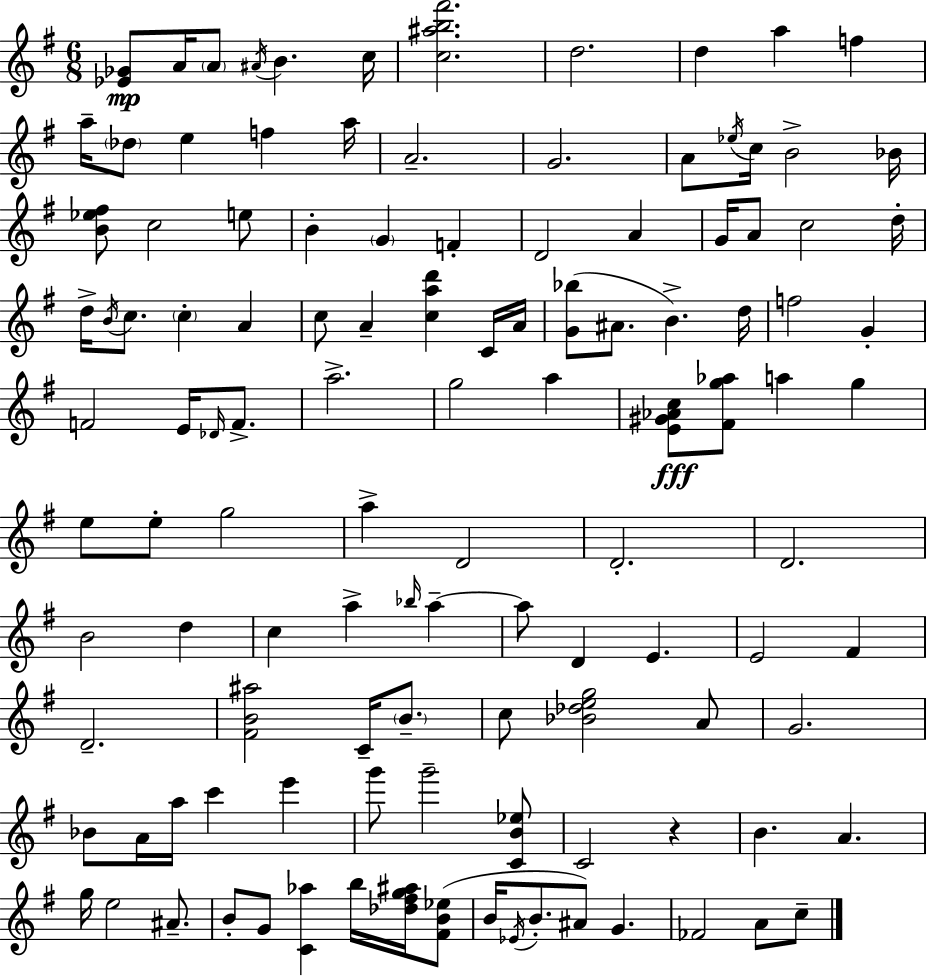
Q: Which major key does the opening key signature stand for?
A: G major